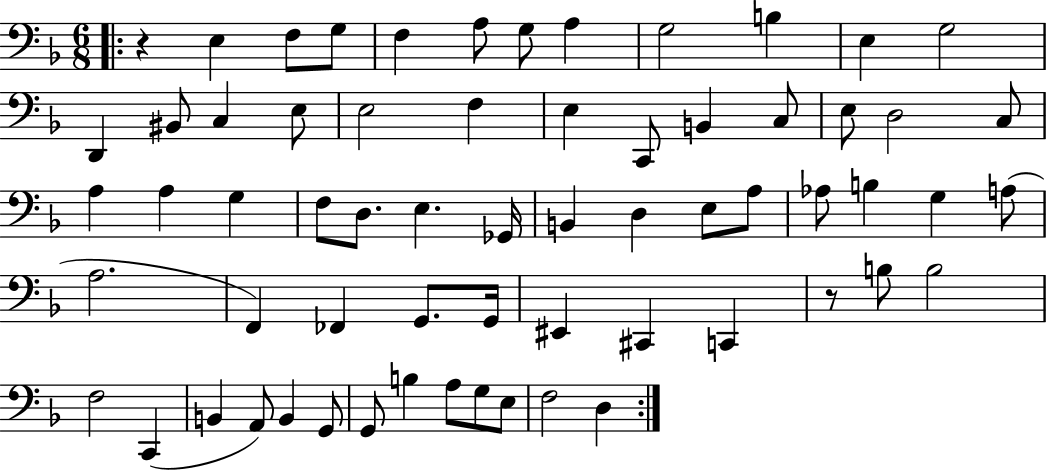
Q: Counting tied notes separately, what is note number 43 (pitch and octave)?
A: G2